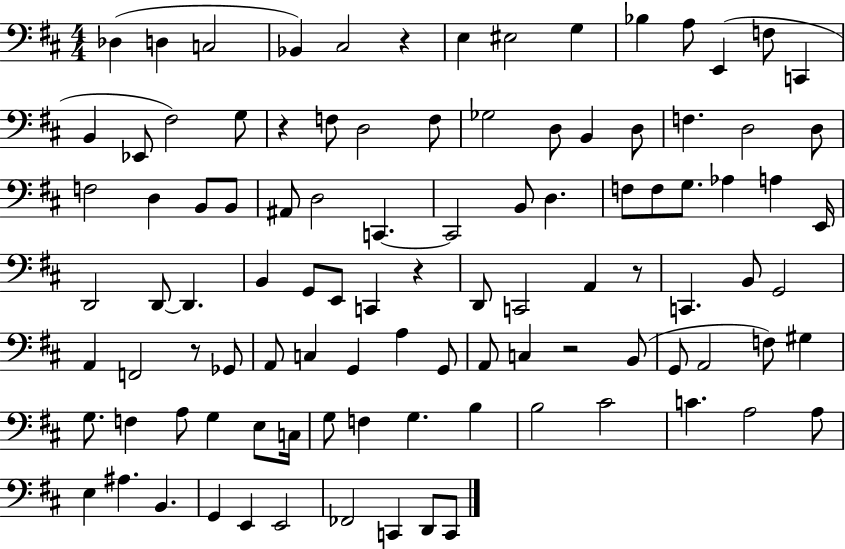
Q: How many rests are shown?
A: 6